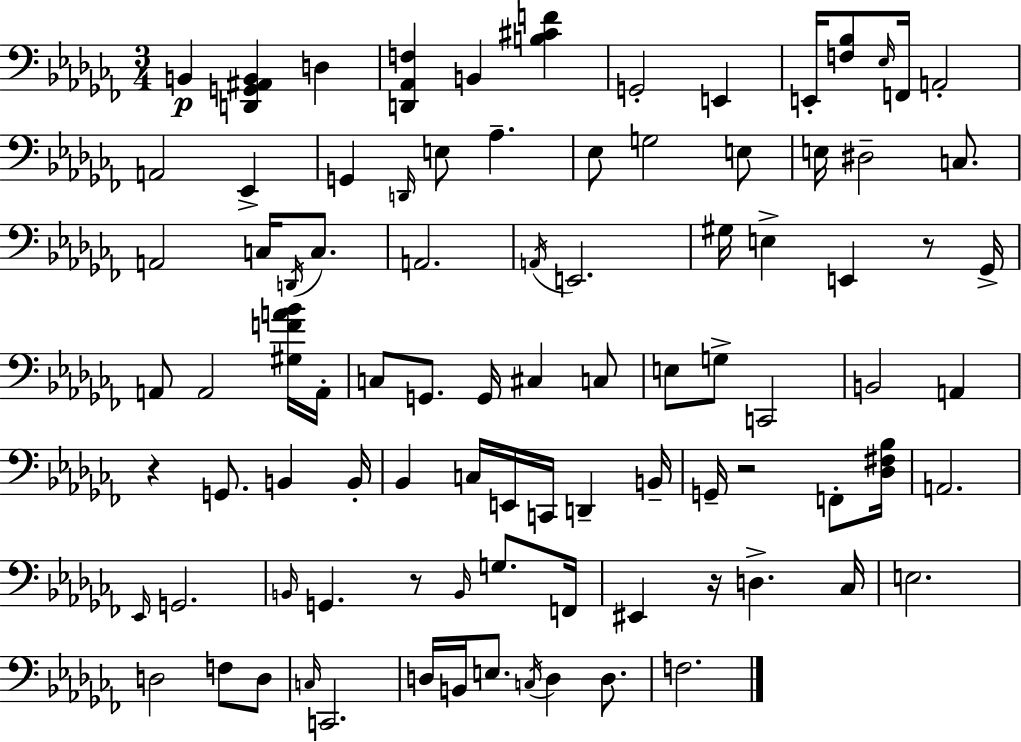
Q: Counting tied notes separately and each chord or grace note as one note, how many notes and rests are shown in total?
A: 91